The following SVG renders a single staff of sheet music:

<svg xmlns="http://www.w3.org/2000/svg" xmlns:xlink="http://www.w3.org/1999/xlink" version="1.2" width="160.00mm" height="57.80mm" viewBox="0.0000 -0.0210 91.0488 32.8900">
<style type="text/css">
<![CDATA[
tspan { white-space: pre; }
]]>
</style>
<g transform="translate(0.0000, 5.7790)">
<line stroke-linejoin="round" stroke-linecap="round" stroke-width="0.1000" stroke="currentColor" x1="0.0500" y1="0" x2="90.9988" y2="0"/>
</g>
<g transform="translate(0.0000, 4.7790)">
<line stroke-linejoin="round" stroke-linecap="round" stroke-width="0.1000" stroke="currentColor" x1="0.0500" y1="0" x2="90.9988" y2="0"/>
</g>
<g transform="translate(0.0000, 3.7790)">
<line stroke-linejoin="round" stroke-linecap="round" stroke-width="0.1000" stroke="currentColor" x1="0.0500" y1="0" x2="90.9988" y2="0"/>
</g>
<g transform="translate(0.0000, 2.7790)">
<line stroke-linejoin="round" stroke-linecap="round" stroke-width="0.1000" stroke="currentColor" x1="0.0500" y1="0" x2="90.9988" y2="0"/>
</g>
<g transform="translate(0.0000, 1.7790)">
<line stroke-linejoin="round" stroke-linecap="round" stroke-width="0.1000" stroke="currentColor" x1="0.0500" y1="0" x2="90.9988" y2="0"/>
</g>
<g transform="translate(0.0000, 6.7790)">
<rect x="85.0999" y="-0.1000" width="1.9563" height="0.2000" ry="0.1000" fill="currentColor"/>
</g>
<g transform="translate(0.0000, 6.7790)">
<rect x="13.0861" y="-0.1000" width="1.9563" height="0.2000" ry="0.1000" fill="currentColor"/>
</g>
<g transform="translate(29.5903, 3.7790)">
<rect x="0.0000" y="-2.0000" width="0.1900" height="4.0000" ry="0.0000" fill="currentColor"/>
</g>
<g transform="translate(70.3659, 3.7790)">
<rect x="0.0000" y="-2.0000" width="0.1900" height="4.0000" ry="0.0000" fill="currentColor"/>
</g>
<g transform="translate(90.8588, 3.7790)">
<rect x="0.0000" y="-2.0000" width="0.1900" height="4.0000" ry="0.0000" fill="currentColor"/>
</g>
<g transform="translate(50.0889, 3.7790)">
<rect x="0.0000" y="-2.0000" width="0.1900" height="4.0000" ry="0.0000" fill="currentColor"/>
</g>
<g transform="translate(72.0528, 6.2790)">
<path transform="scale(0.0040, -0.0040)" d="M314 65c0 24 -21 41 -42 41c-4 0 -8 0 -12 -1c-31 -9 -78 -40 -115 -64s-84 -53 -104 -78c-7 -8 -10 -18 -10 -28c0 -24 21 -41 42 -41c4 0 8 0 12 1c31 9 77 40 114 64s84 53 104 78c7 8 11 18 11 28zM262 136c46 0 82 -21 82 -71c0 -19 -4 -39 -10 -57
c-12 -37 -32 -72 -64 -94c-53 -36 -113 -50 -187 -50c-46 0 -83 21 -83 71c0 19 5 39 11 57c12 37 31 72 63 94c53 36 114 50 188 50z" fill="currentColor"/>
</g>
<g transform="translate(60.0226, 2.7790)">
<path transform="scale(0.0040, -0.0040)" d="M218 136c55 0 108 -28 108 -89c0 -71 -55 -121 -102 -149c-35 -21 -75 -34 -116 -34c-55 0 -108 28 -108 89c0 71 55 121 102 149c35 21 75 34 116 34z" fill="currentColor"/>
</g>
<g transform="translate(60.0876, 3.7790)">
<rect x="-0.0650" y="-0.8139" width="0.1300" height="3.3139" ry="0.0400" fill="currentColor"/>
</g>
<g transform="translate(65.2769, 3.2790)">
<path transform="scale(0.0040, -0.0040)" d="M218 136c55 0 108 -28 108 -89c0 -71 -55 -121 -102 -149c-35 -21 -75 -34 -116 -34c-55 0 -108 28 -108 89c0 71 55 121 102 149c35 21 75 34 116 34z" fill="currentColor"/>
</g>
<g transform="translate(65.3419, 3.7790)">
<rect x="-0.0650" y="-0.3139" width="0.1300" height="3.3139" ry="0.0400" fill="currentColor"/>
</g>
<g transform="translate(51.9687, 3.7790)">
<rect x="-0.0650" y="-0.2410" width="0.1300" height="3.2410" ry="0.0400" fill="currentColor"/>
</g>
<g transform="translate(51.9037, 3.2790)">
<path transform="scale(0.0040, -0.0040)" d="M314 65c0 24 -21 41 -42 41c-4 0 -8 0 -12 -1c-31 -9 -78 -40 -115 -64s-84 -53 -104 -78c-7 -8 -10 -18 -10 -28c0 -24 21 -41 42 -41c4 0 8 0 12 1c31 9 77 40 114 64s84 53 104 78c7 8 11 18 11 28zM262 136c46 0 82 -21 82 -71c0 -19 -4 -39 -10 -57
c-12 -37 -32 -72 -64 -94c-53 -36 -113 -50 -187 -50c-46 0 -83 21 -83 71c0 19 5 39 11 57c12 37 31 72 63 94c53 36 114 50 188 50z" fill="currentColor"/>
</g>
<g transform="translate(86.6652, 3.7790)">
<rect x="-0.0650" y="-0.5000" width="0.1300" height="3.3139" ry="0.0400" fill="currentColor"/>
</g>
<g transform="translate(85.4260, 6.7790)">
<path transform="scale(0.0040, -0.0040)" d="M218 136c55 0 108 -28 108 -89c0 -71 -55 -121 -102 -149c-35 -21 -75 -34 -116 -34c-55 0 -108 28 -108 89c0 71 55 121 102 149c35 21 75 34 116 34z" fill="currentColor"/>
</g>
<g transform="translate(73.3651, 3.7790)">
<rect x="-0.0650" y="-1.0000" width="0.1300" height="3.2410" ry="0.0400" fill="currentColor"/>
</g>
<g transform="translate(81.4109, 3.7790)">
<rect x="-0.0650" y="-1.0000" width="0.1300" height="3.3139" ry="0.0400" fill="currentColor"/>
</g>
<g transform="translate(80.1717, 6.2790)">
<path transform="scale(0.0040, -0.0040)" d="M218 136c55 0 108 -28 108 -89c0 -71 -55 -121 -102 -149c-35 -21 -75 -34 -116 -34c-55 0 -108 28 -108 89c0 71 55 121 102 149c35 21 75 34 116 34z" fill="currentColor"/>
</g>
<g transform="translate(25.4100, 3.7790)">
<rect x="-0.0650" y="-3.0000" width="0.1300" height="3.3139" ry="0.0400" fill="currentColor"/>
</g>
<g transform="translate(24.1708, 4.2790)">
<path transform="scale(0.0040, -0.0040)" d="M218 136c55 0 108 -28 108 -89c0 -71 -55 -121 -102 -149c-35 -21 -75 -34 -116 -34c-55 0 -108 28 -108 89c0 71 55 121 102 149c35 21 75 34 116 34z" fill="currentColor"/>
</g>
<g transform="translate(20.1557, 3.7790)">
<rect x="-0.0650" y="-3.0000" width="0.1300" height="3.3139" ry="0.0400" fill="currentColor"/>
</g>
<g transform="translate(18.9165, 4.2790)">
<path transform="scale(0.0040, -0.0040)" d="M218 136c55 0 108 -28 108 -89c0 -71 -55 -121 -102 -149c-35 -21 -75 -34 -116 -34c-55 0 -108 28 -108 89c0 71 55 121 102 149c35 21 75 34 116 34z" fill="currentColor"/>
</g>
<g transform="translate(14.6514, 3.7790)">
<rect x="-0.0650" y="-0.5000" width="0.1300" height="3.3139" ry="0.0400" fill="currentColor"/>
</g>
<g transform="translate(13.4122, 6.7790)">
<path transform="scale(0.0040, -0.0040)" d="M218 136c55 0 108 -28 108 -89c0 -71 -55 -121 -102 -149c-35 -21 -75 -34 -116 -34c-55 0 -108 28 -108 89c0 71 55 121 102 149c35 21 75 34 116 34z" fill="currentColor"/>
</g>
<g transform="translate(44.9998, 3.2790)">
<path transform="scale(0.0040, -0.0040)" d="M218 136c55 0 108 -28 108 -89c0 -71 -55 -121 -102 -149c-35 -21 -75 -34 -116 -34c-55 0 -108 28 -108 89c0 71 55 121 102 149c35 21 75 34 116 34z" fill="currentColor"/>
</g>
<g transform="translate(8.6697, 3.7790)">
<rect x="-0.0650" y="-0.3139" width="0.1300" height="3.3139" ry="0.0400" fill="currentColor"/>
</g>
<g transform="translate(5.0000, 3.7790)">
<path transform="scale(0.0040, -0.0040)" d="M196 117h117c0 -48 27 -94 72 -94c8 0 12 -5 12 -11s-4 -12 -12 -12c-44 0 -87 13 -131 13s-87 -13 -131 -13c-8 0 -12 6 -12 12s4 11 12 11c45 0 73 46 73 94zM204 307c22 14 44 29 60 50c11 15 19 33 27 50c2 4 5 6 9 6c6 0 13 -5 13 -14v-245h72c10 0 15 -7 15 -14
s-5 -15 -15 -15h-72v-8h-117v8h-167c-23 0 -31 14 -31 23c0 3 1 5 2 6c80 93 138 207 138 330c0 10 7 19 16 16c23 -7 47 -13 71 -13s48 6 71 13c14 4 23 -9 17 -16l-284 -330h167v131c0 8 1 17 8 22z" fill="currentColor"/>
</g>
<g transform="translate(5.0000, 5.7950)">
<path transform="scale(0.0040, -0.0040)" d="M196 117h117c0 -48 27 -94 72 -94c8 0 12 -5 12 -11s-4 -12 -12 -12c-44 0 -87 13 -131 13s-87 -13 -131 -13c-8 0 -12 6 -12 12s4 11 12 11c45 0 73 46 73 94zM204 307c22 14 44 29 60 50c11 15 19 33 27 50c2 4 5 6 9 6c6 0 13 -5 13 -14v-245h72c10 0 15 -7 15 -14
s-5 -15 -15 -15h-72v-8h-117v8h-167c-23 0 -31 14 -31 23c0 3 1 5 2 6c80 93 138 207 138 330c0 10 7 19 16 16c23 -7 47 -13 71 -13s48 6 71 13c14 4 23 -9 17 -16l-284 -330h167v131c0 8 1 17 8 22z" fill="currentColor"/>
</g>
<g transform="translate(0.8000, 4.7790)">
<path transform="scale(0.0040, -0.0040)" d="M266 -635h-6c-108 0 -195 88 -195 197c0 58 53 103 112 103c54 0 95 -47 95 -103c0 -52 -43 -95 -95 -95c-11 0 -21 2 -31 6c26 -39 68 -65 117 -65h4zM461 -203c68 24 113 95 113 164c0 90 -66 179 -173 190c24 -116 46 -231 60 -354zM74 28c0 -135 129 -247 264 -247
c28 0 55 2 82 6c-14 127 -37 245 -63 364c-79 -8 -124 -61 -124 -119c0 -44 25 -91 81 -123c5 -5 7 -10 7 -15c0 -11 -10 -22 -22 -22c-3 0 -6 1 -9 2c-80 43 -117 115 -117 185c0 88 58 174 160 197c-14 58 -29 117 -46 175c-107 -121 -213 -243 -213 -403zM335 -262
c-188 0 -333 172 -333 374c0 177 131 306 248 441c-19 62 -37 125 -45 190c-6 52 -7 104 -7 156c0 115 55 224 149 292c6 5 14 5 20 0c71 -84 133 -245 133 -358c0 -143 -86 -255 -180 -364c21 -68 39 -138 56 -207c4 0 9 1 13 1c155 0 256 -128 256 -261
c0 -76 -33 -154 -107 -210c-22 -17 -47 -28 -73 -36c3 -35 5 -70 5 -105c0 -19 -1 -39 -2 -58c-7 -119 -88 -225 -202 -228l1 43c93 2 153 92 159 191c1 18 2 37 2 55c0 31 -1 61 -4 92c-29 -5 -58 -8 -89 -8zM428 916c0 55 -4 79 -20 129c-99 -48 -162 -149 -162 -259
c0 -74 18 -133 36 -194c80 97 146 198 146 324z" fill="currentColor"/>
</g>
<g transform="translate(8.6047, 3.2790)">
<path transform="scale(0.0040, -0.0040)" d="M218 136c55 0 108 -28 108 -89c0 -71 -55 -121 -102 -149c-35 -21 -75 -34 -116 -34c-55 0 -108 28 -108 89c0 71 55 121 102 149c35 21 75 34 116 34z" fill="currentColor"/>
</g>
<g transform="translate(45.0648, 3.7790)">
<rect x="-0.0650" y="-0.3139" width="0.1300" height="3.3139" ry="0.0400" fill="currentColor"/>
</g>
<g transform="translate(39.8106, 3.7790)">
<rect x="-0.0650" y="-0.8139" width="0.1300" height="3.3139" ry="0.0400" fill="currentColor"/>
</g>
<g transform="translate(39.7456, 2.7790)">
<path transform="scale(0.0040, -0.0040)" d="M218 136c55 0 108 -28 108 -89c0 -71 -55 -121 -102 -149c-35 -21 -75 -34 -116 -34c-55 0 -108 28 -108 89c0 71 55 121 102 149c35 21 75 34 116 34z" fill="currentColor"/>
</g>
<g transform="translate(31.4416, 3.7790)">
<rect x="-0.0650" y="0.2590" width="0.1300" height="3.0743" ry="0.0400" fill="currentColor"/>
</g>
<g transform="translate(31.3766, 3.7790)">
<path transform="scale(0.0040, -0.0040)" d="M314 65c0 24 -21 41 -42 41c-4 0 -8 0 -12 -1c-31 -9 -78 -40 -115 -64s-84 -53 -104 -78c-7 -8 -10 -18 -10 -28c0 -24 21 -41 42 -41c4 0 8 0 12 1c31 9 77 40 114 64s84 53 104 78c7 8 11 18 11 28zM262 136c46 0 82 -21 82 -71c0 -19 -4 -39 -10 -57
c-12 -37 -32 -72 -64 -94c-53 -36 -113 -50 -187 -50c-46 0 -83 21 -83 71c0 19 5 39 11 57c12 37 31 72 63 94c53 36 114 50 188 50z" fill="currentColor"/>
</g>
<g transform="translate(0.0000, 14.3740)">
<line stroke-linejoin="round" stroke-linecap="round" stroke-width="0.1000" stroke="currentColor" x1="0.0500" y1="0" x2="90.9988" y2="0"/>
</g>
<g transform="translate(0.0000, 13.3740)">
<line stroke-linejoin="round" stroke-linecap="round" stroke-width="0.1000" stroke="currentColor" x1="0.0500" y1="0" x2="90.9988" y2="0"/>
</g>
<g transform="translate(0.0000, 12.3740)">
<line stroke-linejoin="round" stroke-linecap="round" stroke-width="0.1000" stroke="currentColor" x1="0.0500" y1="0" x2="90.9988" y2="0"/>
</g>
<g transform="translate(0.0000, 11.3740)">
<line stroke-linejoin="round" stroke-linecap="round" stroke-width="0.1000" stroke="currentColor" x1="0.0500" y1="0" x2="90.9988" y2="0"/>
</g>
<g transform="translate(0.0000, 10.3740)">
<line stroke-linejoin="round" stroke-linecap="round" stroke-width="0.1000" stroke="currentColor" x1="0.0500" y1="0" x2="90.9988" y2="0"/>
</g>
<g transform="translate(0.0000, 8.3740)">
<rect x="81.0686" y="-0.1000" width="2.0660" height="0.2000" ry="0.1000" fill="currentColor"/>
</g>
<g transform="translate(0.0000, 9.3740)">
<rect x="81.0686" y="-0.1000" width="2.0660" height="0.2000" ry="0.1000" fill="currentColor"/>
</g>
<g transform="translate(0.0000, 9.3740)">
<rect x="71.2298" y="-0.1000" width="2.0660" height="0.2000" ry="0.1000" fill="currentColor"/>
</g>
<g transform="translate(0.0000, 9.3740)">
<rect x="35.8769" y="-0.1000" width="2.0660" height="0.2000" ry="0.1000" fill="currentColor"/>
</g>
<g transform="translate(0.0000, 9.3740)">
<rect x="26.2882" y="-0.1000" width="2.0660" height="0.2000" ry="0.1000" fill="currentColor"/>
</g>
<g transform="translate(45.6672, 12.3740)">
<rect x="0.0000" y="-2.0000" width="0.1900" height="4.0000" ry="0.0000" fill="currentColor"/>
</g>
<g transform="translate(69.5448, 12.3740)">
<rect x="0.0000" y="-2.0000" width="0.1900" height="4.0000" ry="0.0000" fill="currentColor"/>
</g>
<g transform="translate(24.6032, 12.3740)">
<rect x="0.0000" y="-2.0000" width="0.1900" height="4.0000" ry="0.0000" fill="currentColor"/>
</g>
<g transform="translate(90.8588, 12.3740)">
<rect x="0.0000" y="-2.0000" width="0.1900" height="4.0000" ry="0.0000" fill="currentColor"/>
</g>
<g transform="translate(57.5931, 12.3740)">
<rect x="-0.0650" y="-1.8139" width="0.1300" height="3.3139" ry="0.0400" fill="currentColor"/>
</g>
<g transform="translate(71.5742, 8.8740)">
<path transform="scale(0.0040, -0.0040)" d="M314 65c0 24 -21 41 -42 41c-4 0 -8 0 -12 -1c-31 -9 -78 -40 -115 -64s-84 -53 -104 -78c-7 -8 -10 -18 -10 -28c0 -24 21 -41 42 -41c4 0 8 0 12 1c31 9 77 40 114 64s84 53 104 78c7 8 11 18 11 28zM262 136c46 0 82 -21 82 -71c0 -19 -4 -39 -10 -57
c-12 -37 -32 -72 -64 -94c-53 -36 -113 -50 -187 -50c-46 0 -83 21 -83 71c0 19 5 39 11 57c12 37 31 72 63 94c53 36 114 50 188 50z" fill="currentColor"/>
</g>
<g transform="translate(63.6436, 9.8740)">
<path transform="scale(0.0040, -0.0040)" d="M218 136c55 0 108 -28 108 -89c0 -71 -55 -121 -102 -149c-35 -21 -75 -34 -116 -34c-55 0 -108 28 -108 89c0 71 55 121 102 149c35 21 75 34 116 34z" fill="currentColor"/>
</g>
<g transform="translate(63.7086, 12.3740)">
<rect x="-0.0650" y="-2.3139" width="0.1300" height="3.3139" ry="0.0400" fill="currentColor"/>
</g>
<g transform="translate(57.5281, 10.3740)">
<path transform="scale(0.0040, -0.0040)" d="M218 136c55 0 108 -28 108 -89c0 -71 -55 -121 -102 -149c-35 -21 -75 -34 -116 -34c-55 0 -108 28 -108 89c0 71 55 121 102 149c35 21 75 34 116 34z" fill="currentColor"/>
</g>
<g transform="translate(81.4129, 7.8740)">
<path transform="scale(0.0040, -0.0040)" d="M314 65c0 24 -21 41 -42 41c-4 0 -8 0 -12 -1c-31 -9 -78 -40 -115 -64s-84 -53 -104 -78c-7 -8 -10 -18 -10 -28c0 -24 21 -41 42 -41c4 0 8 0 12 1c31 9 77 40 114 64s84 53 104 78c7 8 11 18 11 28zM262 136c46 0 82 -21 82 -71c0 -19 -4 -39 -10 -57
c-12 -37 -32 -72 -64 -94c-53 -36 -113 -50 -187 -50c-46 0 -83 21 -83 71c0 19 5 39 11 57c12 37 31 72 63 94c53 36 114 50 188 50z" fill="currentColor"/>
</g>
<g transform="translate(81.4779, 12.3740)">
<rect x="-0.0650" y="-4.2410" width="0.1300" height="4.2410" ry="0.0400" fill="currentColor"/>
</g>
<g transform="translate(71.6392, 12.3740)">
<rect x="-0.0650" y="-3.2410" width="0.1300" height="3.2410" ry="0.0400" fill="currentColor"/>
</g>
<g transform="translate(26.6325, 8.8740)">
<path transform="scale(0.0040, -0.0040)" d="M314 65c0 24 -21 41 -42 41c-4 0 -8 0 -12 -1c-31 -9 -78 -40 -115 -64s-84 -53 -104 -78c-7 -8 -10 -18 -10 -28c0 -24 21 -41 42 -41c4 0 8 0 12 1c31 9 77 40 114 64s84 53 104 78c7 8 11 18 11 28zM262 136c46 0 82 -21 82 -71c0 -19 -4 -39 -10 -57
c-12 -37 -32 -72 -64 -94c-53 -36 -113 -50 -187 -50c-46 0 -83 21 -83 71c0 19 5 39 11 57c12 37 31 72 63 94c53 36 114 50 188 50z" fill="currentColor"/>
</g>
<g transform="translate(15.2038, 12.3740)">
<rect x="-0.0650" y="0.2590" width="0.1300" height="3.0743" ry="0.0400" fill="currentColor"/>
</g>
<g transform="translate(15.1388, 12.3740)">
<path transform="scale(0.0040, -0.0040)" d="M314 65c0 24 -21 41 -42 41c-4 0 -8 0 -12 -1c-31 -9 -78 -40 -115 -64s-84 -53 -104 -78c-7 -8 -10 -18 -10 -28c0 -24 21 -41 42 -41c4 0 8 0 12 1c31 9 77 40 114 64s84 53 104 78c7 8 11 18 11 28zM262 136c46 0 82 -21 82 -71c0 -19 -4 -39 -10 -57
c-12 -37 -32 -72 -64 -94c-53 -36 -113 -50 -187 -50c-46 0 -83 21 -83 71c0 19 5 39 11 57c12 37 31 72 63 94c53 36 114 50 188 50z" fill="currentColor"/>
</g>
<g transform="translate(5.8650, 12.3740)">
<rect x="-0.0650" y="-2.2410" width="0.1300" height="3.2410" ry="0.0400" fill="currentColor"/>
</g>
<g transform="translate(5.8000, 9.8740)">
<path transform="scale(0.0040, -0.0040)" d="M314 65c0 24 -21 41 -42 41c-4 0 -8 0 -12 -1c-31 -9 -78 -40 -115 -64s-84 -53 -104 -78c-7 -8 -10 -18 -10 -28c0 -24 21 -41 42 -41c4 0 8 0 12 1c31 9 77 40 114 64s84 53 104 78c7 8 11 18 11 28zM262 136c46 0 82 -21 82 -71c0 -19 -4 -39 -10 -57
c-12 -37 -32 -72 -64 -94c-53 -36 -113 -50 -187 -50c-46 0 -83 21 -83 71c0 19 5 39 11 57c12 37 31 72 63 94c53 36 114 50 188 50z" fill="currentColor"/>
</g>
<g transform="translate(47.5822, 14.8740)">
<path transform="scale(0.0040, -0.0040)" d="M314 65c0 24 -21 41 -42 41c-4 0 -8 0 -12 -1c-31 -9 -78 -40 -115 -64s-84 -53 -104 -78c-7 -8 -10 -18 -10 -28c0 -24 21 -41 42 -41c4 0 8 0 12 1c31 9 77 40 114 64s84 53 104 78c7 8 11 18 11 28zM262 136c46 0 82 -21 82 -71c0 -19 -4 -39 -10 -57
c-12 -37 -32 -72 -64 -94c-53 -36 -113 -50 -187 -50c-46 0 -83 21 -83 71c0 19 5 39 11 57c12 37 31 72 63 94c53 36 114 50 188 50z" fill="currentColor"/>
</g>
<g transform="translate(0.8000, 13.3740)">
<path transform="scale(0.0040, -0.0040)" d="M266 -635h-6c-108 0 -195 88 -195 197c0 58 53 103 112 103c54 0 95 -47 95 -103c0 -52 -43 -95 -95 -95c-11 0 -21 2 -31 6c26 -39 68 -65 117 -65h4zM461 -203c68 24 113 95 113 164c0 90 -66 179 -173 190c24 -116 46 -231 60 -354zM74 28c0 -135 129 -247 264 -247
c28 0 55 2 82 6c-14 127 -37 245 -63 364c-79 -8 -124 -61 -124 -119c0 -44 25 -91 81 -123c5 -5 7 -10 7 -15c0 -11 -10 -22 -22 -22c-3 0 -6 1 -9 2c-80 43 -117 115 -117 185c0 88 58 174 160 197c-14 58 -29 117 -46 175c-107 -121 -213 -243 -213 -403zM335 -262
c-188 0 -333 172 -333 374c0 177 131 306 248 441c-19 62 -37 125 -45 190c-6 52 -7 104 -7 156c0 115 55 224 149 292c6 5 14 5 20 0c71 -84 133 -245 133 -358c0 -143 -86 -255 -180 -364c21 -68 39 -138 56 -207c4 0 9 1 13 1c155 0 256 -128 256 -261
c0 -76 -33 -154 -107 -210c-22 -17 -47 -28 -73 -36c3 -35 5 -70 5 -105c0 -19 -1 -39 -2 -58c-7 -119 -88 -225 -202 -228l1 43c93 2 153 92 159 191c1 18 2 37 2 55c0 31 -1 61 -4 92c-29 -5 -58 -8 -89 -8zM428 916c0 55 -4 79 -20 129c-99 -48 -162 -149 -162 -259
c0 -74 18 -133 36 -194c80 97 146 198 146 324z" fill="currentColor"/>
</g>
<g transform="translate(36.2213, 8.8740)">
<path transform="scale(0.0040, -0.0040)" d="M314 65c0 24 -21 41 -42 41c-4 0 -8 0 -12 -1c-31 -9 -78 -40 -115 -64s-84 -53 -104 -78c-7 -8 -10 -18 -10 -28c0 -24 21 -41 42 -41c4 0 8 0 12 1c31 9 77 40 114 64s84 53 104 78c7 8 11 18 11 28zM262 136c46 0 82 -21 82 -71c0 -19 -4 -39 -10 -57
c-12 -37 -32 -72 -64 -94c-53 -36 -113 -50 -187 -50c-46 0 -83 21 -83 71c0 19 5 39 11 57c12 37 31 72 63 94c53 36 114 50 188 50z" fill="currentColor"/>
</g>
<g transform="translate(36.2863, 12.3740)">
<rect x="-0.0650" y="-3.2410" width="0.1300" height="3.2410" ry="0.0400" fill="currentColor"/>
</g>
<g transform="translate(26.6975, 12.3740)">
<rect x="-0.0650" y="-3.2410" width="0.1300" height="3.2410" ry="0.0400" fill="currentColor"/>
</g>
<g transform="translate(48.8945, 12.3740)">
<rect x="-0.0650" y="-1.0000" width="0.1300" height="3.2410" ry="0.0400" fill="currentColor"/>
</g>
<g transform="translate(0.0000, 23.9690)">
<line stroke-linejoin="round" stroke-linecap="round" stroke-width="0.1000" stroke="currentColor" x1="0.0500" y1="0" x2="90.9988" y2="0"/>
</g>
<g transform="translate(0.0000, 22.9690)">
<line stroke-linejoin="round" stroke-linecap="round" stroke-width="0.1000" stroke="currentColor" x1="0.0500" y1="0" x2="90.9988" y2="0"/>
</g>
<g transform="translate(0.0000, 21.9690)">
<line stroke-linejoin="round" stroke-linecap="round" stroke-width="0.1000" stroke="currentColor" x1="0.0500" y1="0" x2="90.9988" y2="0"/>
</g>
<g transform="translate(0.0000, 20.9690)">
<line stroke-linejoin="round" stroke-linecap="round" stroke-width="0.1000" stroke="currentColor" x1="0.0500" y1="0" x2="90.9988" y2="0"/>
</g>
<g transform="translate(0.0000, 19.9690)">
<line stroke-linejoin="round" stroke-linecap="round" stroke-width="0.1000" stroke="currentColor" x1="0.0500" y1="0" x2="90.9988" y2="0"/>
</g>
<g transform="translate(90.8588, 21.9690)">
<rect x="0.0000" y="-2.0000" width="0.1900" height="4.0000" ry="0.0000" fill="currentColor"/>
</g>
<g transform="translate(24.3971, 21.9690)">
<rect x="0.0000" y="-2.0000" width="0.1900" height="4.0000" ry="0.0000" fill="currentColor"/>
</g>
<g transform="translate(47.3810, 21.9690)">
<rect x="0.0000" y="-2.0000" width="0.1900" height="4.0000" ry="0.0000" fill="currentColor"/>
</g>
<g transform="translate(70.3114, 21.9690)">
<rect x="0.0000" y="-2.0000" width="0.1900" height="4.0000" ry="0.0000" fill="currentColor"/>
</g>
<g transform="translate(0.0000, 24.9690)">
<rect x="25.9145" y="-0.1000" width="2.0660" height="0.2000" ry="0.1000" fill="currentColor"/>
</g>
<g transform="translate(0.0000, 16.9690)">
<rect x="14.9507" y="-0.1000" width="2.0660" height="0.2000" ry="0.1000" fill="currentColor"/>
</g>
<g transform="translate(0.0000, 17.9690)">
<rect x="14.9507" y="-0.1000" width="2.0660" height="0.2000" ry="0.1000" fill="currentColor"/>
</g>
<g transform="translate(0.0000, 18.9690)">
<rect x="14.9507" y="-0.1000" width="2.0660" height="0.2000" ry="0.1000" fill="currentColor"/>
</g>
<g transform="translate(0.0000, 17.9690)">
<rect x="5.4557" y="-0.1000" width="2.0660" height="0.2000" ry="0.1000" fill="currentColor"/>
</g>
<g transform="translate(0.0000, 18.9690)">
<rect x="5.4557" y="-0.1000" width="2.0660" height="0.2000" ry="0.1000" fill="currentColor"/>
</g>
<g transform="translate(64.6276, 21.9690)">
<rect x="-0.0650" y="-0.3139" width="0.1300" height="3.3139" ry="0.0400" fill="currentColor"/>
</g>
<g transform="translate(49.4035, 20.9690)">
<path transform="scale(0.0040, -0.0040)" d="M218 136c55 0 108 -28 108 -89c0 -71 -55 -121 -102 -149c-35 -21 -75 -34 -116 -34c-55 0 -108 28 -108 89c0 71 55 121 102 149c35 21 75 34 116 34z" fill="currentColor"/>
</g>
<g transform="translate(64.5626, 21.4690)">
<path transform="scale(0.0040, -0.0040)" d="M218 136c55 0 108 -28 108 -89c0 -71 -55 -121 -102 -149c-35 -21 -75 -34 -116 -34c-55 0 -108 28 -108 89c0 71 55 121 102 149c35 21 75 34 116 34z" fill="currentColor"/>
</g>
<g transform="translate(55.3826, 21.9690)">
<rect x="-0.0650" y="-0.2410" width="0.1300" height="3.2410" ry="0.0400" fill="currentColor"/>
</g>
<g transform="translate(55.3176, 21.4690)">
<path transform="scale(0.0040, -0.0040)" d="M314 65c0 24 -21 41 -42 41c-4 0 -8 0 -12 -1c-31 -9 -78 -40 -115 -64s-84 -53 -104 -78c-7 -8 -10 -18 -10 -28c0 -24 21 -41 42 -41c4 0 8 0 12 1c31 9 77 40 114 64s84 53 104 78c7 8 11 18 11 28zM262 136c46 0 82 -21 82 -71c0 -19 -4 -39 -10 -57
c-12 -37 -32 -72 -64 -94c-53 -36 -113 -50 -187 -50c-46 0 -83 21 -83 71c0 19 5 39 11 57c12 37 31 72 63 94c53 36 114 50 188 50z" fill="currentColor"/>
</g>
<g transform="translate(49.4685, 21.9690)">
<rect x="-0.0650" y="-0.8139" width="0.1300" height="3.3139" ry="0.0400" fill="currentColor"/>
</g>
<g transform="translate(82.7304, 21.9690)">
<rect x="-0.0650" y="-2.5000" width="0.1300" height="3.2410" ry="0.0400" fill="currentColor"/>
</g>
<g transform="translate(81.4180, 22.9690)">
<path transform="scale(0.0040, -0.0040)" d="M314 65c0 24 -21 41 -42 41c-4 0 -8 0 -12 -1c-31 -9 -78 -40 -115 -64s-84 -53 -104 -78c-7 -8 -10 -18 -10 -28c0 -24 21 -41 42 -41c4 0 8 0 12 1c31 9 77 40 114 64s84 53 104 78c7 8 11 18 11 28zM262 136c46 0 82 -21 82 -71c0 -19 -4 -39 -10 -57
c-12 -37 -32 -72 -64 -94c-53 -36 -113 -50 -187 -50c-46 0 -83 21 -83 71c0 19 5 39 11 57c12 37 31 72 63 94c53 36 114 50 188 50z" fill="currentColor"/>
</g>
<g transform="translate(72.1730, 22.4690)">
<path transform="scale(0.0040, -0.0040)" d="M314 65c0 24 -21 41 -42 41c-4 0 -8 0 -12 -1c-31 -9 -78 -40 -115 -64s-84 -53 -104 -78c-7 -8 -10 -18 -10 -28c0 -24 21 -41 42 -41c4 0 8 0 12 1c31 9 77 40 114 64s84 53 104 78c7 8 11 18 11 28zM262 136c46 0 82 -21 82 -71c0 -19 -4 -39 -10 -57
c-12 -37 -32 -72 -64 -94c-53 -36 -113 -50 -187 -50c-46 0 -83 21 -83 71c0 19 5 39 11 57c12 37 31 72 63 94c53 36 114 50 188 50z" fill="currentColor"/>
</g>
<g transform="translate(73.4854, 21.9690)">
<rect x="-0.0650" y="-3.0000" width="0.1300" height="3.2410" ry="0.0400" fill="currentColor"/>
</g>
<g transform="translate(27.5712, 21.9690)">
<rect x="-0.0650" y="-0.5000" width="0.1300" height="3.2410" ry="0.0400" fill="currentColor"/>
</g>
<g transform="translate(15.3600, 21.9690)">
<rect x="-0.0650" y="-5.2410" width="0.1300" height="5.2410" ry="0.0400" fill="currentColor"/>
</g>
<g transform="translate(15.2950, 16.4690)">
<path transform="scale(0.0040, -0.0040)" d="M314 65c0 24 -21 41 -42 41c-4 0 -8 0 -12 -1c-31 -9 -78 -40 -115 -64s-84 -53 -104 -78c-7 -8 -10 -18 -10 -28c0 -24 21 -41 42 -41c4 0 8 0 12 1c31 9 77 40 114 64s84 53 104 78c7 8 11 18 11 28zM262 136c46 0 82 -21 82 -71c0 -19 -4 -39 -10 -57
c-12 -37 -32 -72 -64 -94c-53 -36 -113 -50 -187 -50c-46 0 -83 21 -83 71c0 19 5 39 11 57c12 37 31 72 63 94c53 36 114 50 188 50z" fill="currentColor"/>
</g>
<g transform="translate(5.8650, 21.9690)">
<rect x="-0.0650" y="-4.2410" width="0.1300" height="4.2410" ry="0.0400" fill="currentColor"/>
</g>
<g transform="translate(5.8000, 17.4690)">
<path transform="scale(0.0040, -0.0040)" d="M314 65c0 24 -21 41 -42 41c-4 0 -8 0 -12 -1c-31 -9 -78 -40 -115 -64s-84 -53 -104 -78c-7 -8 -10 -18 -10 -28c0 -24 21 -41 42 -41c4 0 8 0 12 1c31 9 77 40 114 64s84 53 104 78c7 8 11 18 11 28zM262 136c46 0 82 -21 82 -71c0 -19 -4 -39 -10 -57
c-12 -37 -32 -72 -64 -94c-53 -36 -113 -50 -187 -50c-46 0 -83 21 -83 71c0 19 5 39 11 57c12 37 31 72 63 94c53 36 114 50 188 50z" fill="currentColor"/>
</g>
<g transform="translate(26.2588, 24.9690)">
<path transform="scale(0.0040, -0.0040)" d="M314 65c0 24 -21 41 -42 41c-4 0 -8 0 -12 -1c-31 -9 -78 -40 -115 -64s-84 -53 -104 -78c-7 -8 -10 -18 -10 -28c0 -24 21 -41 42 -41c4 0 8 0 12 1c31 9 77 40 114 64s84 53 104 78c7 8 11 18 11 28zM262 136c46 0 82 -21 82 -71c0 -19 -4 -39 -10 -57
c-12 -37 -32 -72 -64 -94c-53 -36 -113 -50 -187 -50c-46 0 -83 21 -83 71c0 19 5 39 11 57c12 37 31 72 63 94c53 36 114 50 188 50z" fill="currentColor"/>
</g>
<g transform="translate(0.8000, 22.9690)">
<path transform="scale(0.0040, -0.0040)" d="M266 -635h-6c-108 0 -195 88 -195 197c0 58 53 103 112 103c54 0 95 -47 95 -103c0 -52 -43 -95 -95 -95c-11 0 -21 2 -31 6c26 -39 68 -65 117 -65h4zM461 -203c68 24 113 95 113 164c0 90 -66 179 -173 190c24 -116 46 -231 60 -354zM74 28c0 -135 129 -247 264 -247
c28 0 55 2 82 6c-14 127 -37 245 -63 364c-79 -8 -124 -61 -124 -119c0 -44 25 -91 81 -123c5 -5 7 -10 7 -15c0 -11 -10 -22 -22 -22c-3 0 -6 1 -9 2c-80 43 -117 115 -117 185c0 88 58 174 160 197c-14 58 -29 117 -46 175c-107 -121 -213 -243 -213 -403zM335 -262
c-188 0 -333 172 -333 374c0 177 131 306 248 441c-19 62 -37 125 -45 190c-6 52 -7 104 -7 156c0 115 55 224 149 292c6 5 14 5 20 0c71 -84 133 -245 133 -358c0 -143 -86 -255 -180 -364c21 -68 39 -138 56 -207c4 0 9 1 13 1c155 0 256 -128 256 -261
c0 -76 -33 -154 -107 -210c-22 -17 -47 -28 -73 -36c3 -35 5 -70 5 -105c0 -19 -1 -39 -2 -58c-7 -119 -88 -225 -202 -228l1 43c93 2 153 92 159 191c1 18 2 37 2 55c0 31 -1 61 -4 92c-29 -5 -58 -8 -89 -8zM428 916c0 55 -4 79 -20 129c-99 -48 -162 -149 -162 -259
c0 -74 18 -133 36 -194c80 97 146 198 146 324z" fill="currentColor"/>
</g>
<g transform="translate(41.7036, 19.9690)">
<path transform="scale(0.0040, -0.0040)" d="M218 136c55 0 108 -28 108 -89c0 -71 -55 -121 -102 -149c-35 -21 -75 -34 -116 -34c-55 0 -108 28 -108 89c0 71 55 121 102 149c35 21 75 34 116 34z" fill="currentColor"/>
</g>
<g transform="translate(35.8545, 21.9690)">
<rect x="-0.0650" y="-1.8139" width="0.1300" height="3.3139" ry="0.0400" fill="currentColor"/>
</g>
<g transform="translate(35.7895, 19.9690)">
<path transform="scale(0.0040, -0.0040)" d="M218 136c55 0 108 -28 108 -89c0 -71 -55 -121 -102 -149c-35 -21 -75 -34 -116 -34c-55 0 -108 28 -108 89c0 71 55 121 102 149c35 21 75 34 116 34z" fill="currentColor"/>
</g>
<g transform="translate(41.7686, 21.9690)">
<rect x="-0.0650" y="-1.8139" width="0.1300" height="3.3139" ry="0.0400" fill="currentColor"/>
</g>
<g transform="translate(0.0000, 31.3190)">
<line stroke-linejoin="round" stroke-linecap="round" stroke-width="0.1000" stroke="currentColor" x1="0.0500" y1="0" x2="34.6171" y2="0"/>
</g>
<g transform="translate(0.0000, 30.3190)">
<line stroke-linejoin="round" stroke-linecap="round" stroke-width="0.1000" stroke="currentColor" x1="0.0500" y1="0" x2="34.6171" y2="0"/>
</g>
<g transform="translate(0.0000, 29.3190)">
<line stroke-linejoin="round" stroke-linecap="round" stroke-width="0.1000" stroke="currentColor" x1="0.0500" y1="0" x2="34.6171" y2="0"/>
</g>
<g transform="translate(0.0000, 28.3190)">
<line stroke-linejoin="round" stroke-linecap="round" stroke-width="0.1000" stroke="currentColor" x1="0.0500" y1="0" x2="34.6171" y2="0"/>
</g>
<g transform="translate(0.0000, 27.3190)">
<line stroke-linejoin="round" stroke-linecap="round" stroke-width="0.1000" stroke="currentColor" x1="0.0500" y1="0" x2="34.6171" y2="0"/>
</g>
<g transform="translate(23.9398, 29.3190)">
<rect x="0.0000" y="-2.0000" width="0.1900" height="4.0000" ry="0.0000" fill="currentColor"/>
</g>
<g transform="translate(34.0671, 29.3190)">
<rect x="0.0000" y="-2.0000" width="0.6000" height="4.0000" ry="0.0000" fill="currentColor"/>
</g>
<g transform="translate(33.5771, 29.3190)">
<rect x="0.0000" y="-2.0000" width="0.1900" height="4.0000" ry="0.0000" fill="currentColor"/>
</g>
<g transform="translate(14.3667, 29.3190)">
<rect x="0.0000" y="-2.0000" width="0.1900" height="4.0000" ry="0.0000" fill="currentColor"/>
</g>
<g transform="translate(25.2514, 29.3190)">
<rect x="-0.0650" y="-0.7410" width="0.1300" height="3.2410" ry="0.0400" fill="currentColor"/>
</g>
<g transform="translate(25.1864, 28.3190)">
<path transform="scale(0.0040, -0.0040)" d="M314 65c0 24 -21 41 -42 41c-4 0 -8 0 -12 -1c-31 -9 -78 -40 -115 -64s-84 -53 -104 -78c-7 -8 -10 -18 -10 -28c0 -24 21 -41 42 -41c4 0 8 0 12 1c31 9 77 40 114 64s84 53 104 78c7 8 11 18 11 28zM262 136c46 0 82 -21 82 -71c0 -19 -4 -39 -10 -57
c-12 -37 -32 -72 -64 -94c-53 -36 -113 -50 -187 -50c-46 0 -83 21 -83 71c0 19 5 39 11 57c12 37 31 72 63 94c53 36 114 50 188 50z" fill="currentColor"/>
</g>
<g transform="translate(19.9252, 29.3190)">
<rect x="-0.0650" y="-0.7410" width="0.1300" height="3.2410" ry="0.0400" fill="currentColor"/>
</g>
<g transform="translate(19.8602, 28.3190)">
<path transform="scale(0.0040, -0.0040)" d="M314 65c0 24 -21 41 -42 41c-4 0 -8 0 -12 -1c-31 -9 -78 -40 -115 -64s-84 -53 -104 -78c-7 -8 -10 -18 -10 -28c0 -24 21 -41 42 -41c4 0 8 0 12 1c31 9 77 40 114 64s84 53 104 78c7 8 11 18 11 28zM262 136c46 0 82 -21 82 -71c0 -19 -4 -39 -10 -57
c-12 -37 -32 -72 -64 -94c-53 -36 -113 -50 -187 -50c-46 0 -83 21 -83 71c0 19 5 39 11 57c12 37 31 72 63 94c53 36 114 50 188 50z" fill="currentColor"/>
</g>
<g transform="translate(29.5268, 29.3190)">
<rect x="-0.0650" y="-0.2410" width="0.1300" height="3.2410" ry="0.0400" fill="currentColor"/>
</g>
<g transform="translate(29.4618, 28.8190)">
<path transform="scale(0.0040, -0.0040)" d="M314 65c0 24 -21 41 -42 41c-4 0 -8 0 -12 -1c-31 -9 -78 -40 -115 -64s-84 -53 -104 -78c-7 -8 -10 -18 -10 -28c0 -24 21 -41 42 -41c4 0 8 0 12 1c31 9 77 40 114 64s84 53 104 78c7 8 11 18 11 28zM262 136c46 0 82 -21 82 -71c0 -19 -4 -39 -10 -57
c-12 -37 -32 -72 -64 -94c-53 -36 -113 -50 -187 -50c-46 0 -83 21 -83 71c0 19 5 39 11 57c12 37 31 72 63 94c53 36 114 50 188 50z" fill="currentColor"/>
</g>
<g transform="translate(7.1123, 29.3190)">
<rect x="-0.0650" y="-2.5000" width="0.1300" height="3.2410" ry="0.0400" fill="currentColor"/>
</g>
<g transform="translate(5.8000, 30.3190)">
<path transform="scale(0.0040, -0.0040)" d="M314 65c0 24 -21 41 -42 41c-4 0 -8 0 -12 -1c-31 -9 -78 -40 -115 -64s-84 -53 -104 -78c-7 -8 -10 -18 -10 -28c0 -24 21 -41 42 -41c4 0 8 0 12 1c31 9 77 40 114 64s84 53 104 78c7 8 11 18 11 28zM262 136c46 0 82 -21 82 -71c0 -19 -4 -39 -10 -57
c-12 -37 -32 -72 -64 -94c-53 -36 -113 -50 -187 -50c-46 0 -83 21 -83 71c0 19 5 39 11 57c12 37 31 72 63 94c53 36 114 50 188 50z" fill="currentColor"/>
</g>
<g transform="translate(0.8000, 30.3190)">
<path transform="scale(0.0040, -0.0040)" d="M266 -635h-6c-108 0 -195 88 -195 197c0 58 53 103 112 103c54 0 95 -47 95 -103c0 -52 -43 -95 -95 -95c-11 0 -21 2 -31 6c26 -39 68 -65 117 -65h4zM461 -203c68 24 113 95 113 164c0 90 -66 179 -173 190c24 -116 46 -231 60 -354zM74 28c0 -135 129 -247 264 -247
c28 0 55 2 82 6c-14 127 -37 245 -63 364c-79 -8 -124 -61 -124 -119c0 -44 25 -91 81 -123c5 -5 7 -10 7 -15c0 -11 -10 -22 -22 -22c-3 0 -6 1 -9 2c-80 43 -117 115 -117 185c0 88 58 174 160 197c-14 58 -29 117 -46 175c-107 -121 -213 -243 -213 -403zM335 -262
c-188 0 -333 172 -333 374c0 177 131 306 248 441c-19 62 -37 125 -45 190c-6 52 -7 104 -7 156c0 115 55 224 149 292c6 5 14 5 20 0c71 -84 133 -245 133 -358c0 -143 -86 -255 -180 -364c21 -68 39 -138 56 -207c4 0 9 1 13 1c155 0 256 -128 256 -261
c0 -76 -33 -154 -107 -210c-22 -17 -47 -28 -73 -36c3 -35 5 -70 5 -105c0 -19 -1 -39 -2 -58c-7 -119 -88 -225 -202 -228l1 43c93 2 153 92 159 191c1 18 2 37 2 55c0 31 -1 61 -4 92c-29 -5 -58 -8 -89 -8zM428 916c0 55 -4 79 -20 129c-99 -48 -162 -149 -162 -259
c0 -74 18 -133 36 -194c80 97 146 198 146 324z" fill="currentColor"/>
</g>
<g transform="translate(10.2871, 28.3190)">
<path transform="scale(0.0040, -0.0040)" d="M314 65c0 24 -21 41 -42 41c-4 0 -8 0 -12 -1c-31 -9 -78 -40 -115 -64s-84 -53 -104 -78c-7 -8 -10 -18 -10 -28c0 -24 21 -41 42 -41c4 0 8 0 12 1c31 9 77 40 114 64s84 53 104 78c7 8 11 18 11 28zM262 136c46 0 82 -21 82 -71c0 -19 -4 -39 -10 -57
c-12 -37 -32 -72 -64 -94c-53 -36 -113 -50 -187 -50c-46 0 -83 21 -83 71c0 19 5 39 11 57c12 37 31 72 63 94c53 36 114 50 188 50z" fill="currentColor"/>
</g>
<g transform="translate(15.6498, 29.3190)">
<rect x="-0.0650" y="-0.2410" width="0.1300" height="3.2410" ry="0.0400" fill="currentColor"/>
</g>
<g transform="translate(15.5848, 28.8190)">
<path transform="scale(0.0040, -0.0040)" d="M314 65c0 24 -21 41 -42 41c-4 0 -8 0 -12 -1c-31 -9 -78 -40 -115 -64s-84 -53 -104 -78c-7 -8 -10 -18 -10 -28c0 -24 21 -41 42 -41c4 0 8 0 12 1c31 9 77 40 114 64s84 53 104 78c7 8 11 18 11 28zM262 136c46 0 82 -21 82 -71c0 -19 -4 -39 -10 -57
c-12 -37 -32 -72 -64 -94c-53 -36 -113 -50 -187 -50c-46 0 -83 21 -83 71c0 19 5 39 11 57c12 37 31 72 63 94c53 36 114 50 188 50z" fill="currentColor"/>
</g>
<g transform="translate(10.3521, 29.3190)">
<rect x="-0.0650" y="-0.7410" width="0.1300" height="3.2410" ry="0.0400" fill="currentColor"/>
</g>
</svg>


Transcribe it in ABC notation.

X:1
T:
M:4/4
L:1/8
K:C
c2 C2 A2 A2 | B4 d2 c2 | c4 d2 c2 | D4 D2 C2 |
g4 B4 | b4 b4 | D4 f2 g2 | b4 d'4 |
d'4 f'4 | C4 f2 f2 | d2 c4 c2 | A4 G4 |
G4 d4 | c4 d4 | d4 c4 |]